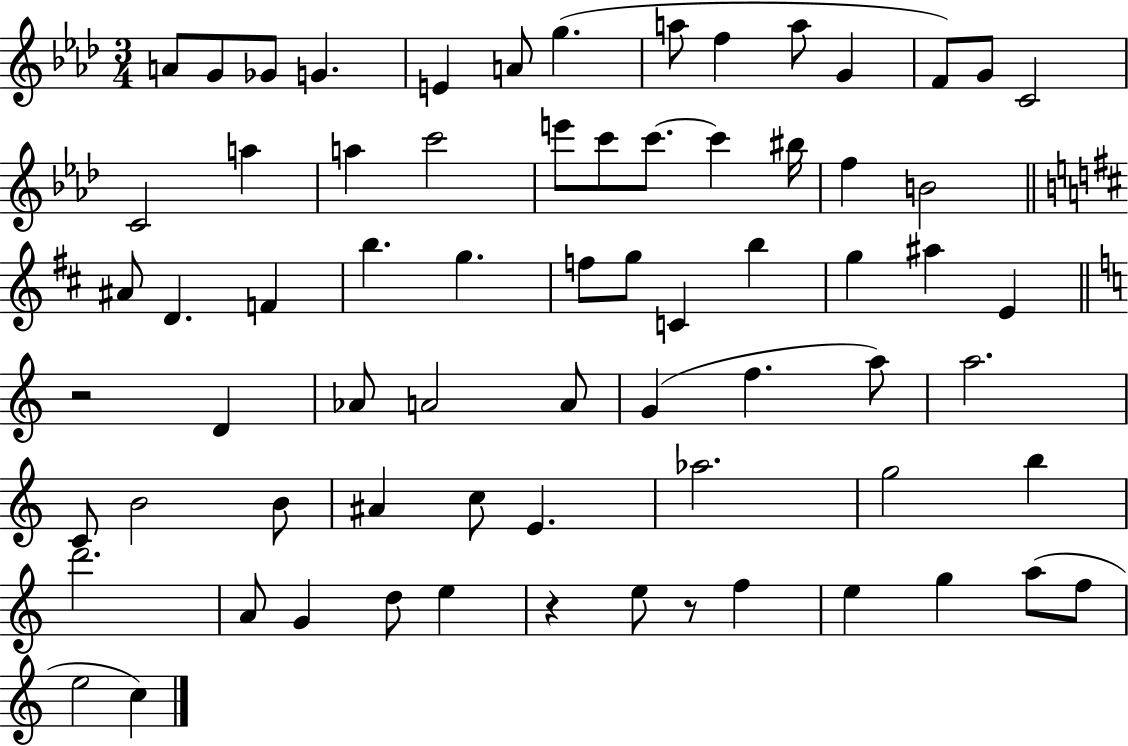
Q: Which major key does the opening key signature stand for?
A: Ab major